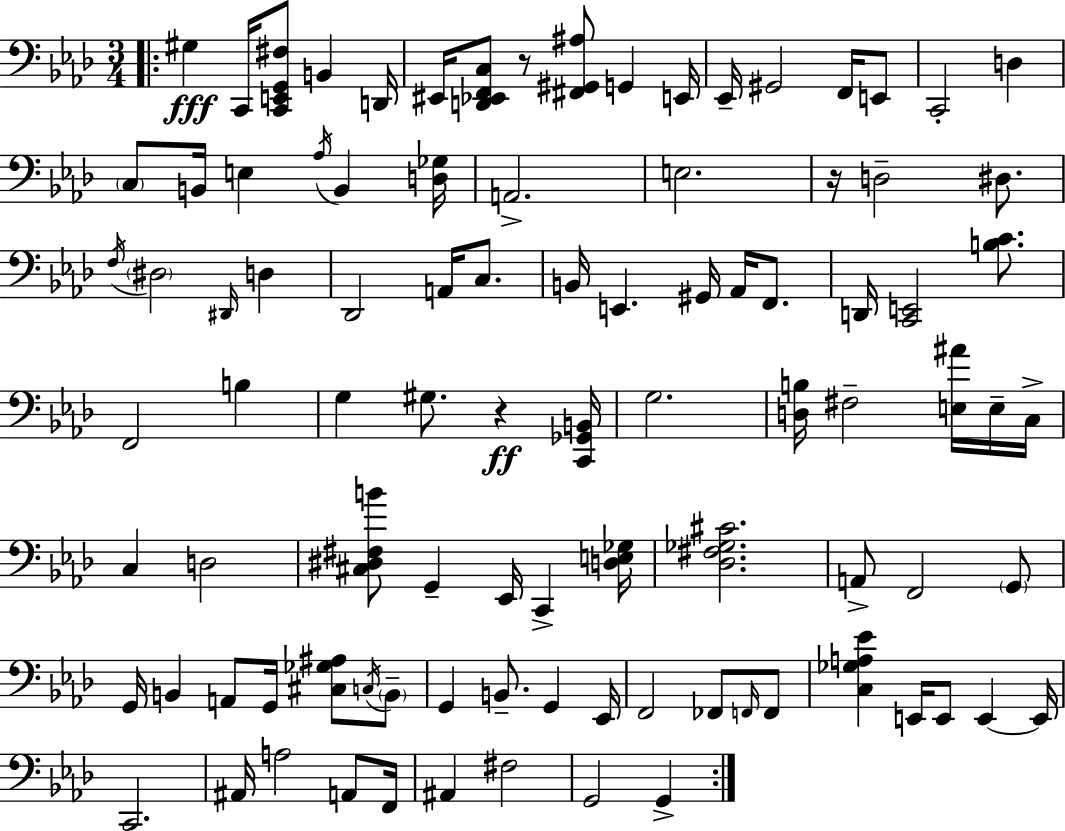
G#3/q C2/s [C2,E2,G2,F#3]/e B2/q D2/s E#2/s [D2,Eb2,F2,C3]/e R/e [F#2,G#2,A#3]/e G2/q E2/s Eb2/s G#2/h F2/s E2/e C2/h D3/q C3/e B2/s E3/q {Ab3/s} B2/q [D3,Gb3]/s A2/h. E3/h. R/s D3/h D#3/e. {F3/s} D#3/h {D#2/s} D3/q Db2/h A2/s C3/e. B2/s E2/q. G#2/s Ab2/s F2/e. D2/s [C2,E2]/h [B3,C4]/e. F2/h B3/q G3/q G#3/e. R/q [C2,Gb2,B2]/s G3/h. [D3,B3]/s F#3/h [E3,A#4]/s E3/s C3/s C3/q D3/h [C#3,D#3,F#3,B4]/e G2/q Eb2/s C2/q [D3,E3,Gb3]/s [Db3,F#3,Gb3,C#4]/h. A2/e F2/h G2/e G2/s B2/q A2/e G2/s [C#3,Gb3,A#3]/e {C3/s} B2/e G2/q B2/e. G2/q Eb2/s F2/h Fb2/e {F2/s} F2/e [C3,Gb3,A3,Eb4]/q E2/s E2/e E2/q E2/s C2/h. A#2/s A3/h A2/e F2/s A#2/q F#3/h G2/h G2/q